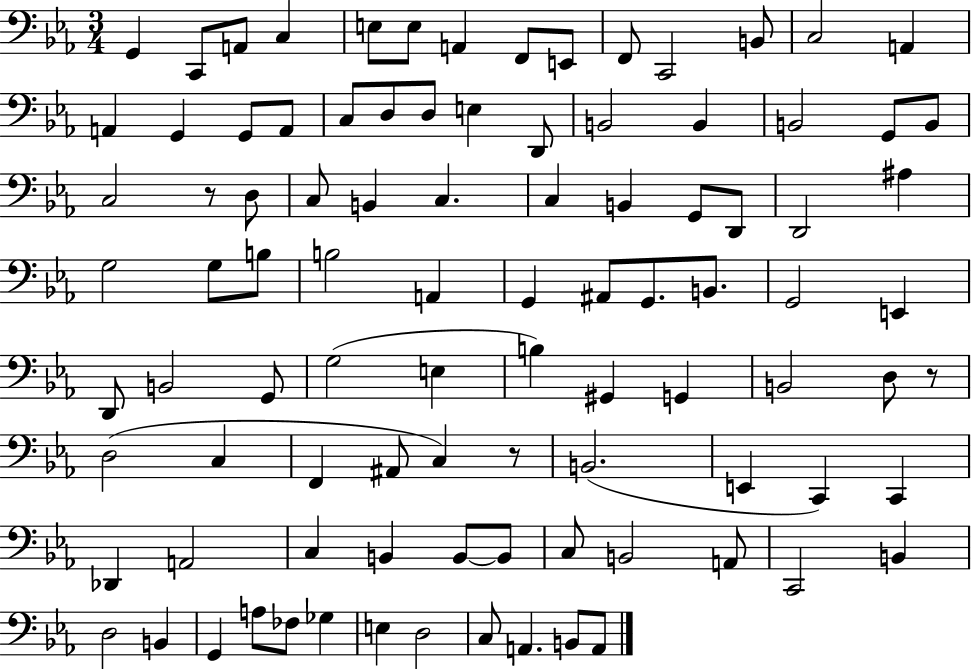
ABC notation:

X:1
T:
M:3/4
L:1/8
K:Eb clef=bass
G,,2 C,, =A,, C,2 | =E, =E, =A,,2 F,, =E,, | F,, C,,4 =B,, | C,4 =A,,2 |
=A,,2 G,,2 G,, =A,, | C, D, D, =E,2 D,, | =B,,4 =B,,2 | =B,,4 G,, =B,, |
C,4 z D, | C, =B,,2 C,3 | C,2 =B,,2 G,, D,, | D,,4 ^A,2 |
G,4 G, =B, | =B,4 =A,,2 | G,,2 ^A,, G,,3/2 =B,,3/2 | G,,4 =E,,2 |
D,, =B,,4 G,, | (G,4 =E,2 | =B,2) ^G,,2 =G,,2 | =B,,4 D, z |
(D,4 C,2 | F,,2 ^A,, C,2) z | (=B,,6 | =E,,2 C,,2) C,,2 |
_D,,2 =A,,4 | C,2 =B,,2 =B,,- =B,, | C, =B,,4 =A,, | C,,4 =B,,2 |
D,4 =B,,2 | G,,2 =A, _F, _G,2 | =E,2 D,4 | C, =A,,3 =B,, =A,, |]